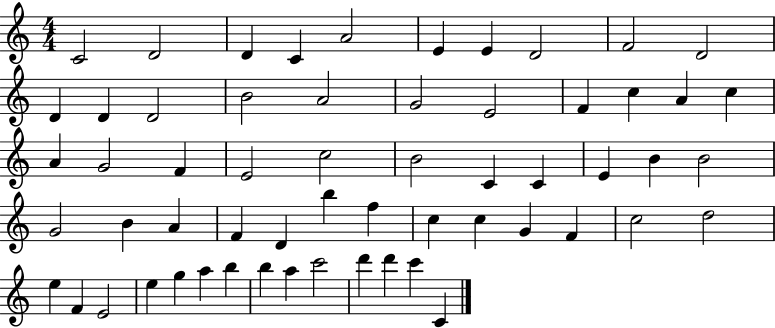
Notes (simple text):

C4/h D4/h D4/q C4/q A4/h E4/q E4/q D4/h F4/h D4/h D4/q D4/q D4/h B4/h A4/h G4/h E4/h F4/q C5/q A4/q C5/q A4/q G4/h F4/q E4/h C5/h B4/h C4/q C4/q E4/q B4/q B4/h G4/h B4/q A4/q F4/q D4/q B5/q F5/q C5/q C5/q G4/q F4/q C5/h D5/h E5/q F4/q E4/h E5/q G5/q A5/q B5/q B5/q A5/q C6/h D6/q D6/q C6/q C4/q